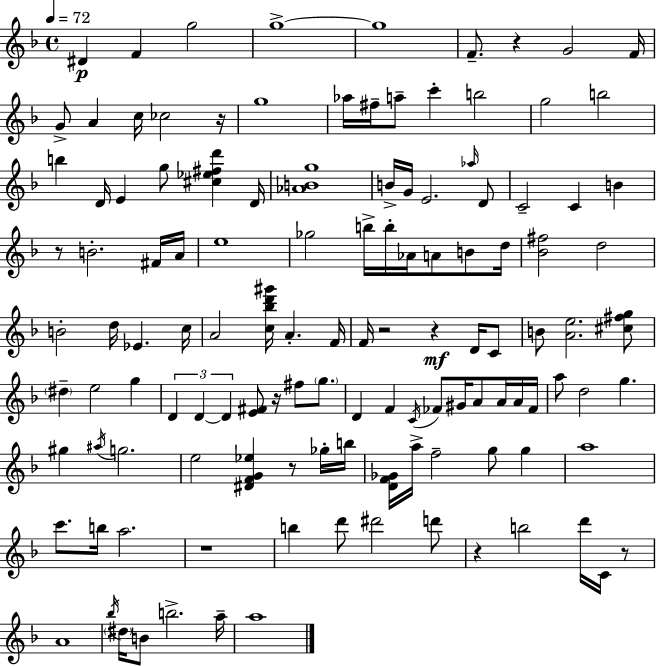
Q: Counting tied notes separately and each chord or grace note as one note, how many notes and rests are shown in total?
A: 123